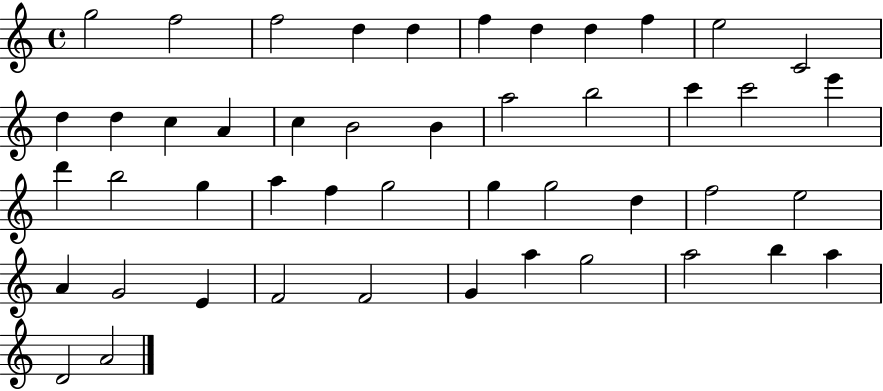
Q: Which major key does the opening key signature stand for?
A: C major